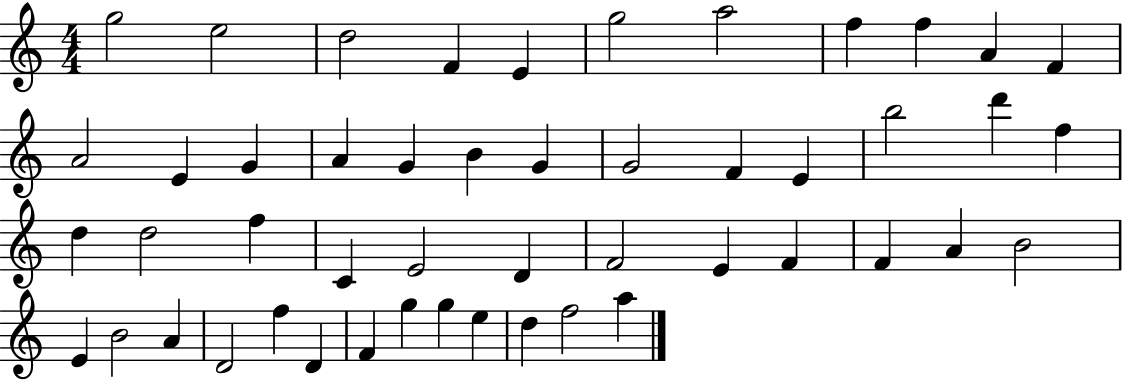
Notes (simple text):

G5/h E5/h D5/h F4/q E4/q G5/h A5/h F5/q F5/q A4/q F4/q A4/h E4/q G4/q A4/q G4/q B4/q G4/q G4/h F4/q E4/q B5/h D6/q F5/q D5/q D5/h F5/q C4/q E4/h D4/q F4/h E4/q F4/q F4/q A4/q B4/h E4/q B4/h A4/q D4/h F5/q D4/q F4/q G5/q G5/q E5/q D5/q F5/h A5/q